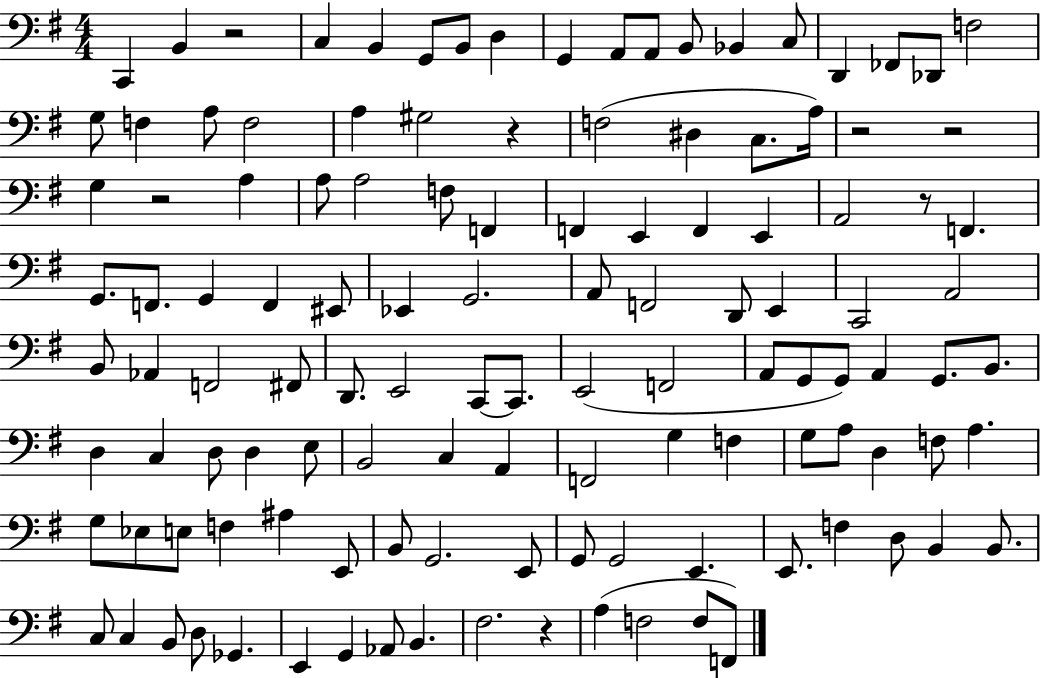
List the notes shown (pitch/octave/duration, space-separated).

C2/q B2/q R/h C3/q B2/q G2/e B2/e D3/q G2/q A2/e A2/e B2/e Bb2/q C3/e D2/q Fb2/e Db2/e F3/h G3/e F3/q A3/e F3/h A3/q G#3/h R/q F3/h D#3/q C3/e. A3/s R/h R/h G3/q R/h A3/q A3/e A3/h F3/e F2/q F2/q E2/q F2/q E2/q A2/h R/e F2/q. G2/e. F2/e. G2/q F2/q E#2/e Eb2/q G2/h. A2/e F2/h D2/e E2/q C2/h A2/h B2/e Ab2/q F2/h F#2/e D2/e. E2/h C2/e C2/e. E2/h F2/h A2/e G2/e G2/e A2/q G2/e. B2/e. D3/q C3/q D3/e D3/q E3/e B2/h C3/q A2/q F2/h G3/q F3/q G3/e A3/e D3/q F3/e A3/q. G3/e Eb3/e E3/e F3/q A#3/q E2/e B2/e G2/h. E2/e G2/e G2/h E2/q. E2/e. F3/q D3/e B2/q B2/e. C3/e C3/q B2/e D3/e Gb2/q. E2/q G2/q Ab2/e B2/q. F#3/h. R/q A3/q F3/h F3/e F2/e